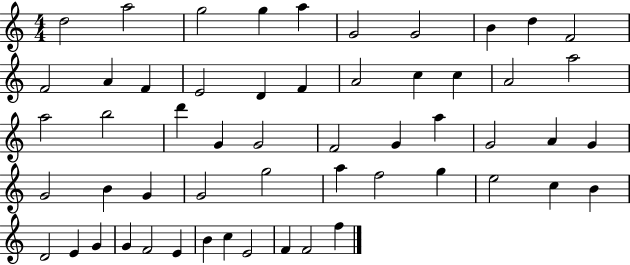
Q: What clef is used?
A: treble